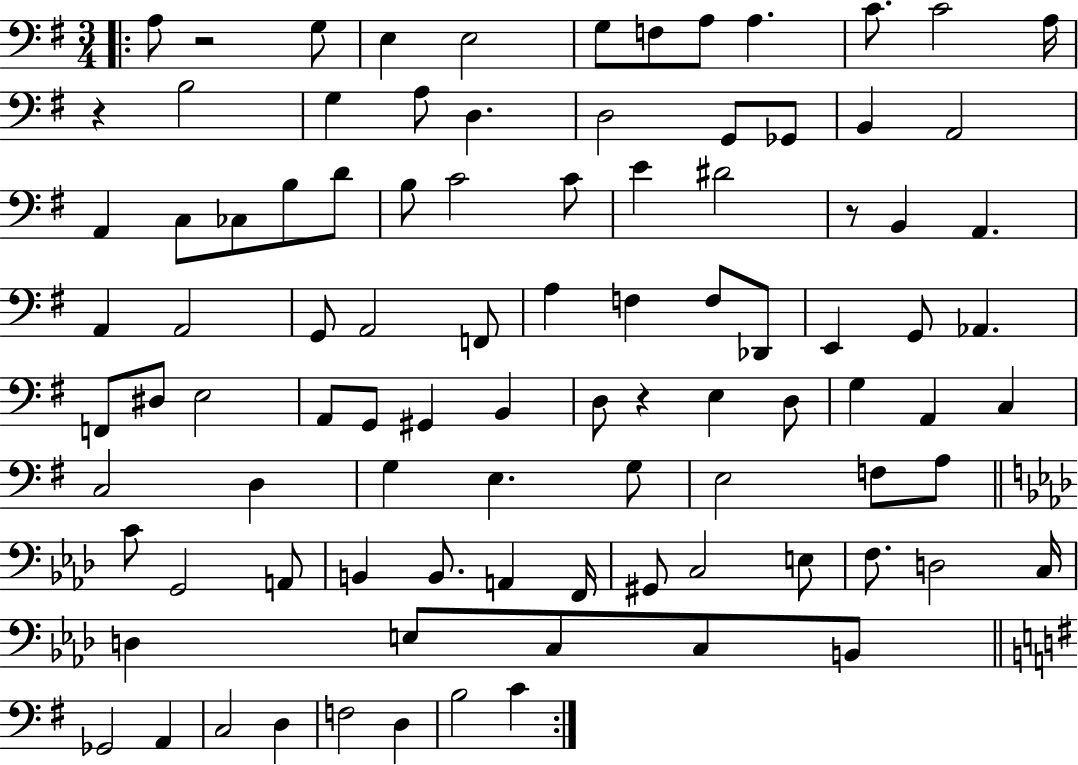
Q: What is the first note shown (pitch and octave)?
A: A3